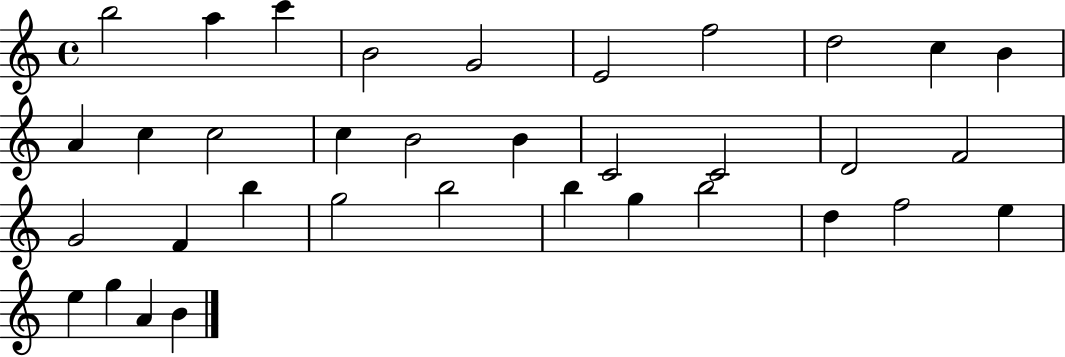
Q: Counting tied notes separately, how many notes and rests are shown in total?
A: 35